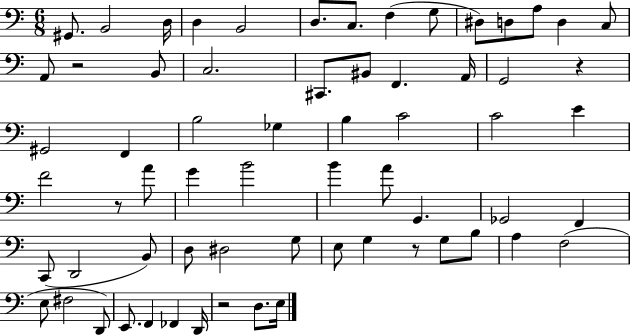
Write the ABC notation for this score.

X:1
T:
M:6/8
L:1/8
K:C clef=bass
^G,,3/2 B,,4 D,/2 | D,2 B,,4 | D,3/2 C,3/2 (F,2 G, | ^D,) =D, A, =D,2 C, |
A,, z4 B,, | C,6 | ^C,,3/2 ^B,, F,,3 A,,/2 | G,,4 z2 |
^G,,4 F,,2 | B,4 _G,2 | B,2 C4 | C4 E2 |
F4 z A | G2 B4 | B2 A G,,3 | _G,,4 F,,2 |
(C,, D,,4 B,,) | D, ^D,4 G, | E, G,2 z G, B, | A,2 (F,4 |
E, ^F,4 D,,) | E,,3/2 F,,2 _F,,2 D,,/2 | z4 D,3/2 E,/2 |]